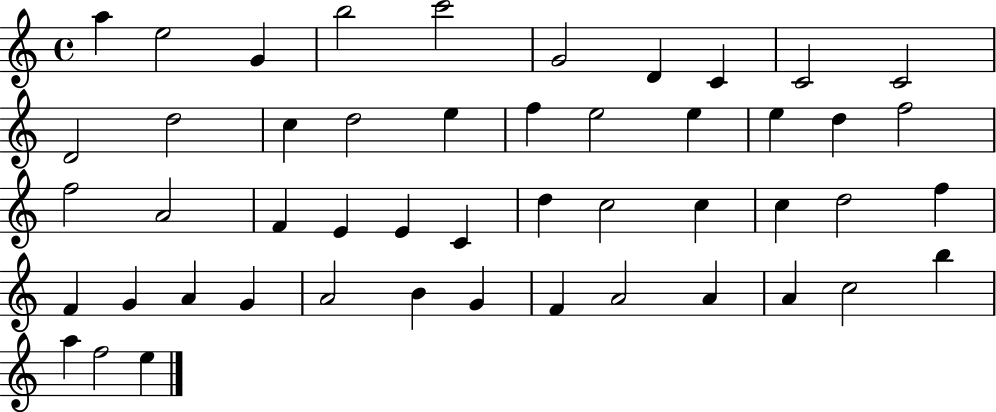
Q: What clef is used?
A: treble